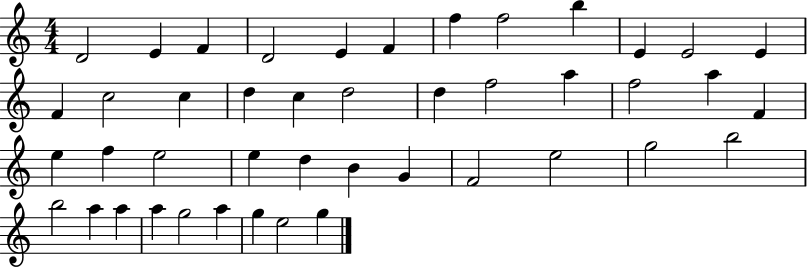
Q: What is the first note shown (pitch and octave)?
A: D4